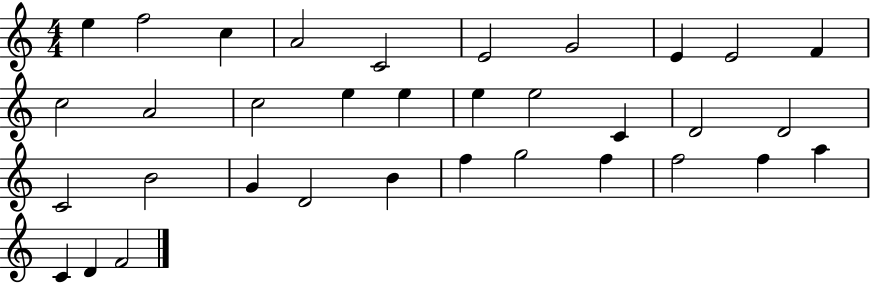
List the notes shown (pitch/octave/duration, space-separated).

E5/q F5/h C5/q A4/h C4/h E4/h G4/h E4/q E4/h F4/q C5/h A4/h C5/h E5/q E5/q E5/q E5/h C4/q D4/h D4/h C4/h B4/h G4/q D4/h B4/q F5/q G5/h F5/q F5/h F5/q A5/q C4/q D4/q F4/h